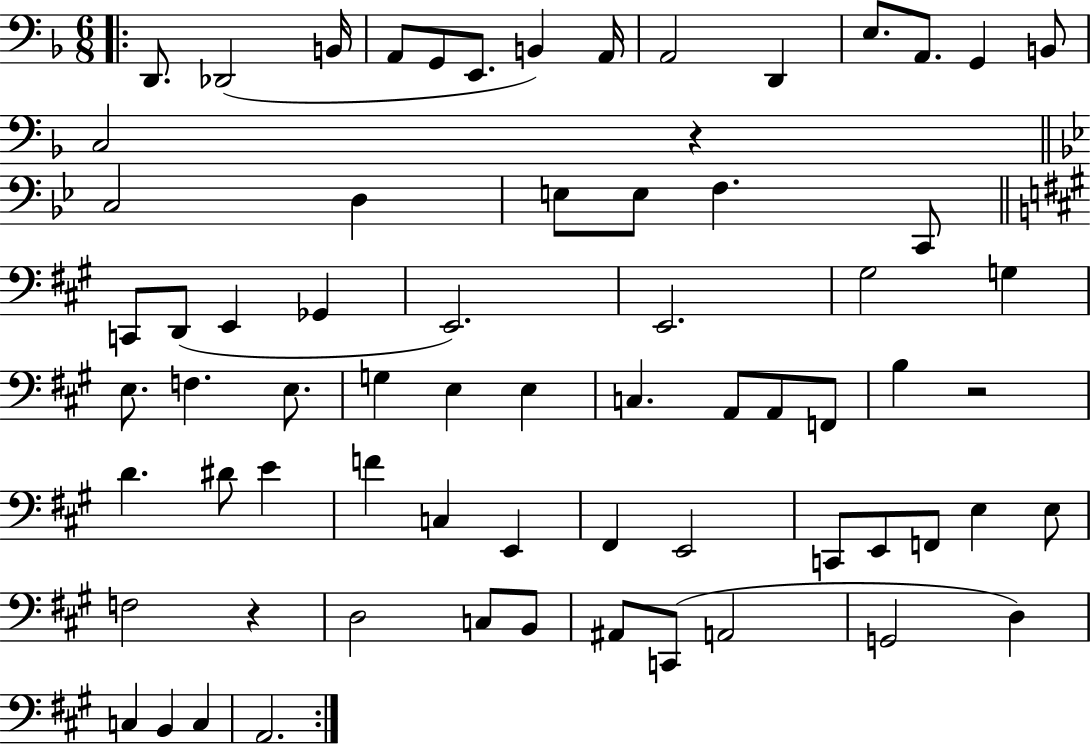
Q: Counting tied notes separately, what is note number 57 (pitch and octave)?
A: B2